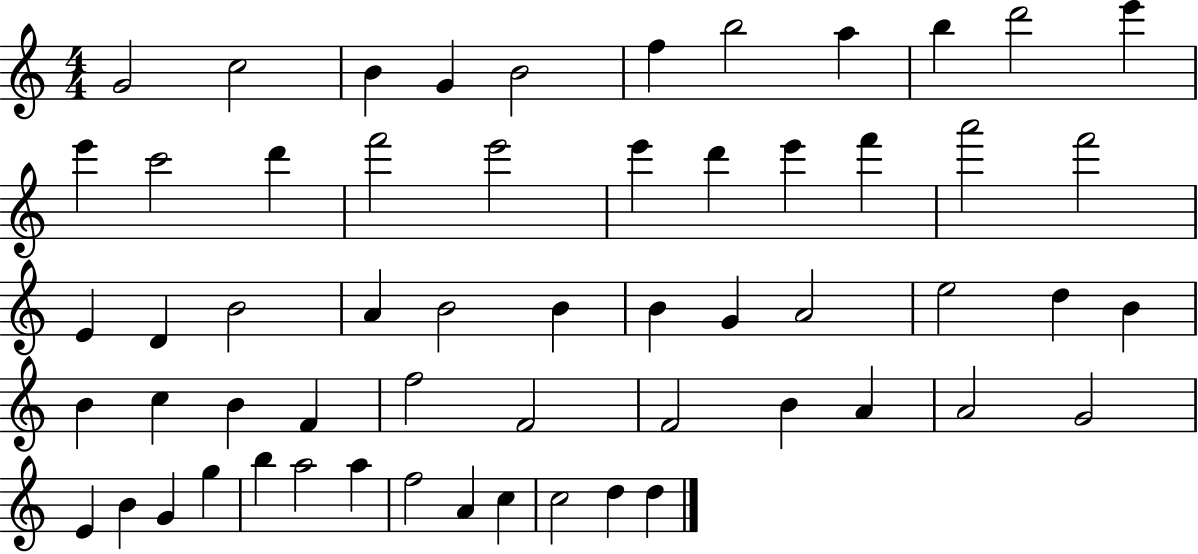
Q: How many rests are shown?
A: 0